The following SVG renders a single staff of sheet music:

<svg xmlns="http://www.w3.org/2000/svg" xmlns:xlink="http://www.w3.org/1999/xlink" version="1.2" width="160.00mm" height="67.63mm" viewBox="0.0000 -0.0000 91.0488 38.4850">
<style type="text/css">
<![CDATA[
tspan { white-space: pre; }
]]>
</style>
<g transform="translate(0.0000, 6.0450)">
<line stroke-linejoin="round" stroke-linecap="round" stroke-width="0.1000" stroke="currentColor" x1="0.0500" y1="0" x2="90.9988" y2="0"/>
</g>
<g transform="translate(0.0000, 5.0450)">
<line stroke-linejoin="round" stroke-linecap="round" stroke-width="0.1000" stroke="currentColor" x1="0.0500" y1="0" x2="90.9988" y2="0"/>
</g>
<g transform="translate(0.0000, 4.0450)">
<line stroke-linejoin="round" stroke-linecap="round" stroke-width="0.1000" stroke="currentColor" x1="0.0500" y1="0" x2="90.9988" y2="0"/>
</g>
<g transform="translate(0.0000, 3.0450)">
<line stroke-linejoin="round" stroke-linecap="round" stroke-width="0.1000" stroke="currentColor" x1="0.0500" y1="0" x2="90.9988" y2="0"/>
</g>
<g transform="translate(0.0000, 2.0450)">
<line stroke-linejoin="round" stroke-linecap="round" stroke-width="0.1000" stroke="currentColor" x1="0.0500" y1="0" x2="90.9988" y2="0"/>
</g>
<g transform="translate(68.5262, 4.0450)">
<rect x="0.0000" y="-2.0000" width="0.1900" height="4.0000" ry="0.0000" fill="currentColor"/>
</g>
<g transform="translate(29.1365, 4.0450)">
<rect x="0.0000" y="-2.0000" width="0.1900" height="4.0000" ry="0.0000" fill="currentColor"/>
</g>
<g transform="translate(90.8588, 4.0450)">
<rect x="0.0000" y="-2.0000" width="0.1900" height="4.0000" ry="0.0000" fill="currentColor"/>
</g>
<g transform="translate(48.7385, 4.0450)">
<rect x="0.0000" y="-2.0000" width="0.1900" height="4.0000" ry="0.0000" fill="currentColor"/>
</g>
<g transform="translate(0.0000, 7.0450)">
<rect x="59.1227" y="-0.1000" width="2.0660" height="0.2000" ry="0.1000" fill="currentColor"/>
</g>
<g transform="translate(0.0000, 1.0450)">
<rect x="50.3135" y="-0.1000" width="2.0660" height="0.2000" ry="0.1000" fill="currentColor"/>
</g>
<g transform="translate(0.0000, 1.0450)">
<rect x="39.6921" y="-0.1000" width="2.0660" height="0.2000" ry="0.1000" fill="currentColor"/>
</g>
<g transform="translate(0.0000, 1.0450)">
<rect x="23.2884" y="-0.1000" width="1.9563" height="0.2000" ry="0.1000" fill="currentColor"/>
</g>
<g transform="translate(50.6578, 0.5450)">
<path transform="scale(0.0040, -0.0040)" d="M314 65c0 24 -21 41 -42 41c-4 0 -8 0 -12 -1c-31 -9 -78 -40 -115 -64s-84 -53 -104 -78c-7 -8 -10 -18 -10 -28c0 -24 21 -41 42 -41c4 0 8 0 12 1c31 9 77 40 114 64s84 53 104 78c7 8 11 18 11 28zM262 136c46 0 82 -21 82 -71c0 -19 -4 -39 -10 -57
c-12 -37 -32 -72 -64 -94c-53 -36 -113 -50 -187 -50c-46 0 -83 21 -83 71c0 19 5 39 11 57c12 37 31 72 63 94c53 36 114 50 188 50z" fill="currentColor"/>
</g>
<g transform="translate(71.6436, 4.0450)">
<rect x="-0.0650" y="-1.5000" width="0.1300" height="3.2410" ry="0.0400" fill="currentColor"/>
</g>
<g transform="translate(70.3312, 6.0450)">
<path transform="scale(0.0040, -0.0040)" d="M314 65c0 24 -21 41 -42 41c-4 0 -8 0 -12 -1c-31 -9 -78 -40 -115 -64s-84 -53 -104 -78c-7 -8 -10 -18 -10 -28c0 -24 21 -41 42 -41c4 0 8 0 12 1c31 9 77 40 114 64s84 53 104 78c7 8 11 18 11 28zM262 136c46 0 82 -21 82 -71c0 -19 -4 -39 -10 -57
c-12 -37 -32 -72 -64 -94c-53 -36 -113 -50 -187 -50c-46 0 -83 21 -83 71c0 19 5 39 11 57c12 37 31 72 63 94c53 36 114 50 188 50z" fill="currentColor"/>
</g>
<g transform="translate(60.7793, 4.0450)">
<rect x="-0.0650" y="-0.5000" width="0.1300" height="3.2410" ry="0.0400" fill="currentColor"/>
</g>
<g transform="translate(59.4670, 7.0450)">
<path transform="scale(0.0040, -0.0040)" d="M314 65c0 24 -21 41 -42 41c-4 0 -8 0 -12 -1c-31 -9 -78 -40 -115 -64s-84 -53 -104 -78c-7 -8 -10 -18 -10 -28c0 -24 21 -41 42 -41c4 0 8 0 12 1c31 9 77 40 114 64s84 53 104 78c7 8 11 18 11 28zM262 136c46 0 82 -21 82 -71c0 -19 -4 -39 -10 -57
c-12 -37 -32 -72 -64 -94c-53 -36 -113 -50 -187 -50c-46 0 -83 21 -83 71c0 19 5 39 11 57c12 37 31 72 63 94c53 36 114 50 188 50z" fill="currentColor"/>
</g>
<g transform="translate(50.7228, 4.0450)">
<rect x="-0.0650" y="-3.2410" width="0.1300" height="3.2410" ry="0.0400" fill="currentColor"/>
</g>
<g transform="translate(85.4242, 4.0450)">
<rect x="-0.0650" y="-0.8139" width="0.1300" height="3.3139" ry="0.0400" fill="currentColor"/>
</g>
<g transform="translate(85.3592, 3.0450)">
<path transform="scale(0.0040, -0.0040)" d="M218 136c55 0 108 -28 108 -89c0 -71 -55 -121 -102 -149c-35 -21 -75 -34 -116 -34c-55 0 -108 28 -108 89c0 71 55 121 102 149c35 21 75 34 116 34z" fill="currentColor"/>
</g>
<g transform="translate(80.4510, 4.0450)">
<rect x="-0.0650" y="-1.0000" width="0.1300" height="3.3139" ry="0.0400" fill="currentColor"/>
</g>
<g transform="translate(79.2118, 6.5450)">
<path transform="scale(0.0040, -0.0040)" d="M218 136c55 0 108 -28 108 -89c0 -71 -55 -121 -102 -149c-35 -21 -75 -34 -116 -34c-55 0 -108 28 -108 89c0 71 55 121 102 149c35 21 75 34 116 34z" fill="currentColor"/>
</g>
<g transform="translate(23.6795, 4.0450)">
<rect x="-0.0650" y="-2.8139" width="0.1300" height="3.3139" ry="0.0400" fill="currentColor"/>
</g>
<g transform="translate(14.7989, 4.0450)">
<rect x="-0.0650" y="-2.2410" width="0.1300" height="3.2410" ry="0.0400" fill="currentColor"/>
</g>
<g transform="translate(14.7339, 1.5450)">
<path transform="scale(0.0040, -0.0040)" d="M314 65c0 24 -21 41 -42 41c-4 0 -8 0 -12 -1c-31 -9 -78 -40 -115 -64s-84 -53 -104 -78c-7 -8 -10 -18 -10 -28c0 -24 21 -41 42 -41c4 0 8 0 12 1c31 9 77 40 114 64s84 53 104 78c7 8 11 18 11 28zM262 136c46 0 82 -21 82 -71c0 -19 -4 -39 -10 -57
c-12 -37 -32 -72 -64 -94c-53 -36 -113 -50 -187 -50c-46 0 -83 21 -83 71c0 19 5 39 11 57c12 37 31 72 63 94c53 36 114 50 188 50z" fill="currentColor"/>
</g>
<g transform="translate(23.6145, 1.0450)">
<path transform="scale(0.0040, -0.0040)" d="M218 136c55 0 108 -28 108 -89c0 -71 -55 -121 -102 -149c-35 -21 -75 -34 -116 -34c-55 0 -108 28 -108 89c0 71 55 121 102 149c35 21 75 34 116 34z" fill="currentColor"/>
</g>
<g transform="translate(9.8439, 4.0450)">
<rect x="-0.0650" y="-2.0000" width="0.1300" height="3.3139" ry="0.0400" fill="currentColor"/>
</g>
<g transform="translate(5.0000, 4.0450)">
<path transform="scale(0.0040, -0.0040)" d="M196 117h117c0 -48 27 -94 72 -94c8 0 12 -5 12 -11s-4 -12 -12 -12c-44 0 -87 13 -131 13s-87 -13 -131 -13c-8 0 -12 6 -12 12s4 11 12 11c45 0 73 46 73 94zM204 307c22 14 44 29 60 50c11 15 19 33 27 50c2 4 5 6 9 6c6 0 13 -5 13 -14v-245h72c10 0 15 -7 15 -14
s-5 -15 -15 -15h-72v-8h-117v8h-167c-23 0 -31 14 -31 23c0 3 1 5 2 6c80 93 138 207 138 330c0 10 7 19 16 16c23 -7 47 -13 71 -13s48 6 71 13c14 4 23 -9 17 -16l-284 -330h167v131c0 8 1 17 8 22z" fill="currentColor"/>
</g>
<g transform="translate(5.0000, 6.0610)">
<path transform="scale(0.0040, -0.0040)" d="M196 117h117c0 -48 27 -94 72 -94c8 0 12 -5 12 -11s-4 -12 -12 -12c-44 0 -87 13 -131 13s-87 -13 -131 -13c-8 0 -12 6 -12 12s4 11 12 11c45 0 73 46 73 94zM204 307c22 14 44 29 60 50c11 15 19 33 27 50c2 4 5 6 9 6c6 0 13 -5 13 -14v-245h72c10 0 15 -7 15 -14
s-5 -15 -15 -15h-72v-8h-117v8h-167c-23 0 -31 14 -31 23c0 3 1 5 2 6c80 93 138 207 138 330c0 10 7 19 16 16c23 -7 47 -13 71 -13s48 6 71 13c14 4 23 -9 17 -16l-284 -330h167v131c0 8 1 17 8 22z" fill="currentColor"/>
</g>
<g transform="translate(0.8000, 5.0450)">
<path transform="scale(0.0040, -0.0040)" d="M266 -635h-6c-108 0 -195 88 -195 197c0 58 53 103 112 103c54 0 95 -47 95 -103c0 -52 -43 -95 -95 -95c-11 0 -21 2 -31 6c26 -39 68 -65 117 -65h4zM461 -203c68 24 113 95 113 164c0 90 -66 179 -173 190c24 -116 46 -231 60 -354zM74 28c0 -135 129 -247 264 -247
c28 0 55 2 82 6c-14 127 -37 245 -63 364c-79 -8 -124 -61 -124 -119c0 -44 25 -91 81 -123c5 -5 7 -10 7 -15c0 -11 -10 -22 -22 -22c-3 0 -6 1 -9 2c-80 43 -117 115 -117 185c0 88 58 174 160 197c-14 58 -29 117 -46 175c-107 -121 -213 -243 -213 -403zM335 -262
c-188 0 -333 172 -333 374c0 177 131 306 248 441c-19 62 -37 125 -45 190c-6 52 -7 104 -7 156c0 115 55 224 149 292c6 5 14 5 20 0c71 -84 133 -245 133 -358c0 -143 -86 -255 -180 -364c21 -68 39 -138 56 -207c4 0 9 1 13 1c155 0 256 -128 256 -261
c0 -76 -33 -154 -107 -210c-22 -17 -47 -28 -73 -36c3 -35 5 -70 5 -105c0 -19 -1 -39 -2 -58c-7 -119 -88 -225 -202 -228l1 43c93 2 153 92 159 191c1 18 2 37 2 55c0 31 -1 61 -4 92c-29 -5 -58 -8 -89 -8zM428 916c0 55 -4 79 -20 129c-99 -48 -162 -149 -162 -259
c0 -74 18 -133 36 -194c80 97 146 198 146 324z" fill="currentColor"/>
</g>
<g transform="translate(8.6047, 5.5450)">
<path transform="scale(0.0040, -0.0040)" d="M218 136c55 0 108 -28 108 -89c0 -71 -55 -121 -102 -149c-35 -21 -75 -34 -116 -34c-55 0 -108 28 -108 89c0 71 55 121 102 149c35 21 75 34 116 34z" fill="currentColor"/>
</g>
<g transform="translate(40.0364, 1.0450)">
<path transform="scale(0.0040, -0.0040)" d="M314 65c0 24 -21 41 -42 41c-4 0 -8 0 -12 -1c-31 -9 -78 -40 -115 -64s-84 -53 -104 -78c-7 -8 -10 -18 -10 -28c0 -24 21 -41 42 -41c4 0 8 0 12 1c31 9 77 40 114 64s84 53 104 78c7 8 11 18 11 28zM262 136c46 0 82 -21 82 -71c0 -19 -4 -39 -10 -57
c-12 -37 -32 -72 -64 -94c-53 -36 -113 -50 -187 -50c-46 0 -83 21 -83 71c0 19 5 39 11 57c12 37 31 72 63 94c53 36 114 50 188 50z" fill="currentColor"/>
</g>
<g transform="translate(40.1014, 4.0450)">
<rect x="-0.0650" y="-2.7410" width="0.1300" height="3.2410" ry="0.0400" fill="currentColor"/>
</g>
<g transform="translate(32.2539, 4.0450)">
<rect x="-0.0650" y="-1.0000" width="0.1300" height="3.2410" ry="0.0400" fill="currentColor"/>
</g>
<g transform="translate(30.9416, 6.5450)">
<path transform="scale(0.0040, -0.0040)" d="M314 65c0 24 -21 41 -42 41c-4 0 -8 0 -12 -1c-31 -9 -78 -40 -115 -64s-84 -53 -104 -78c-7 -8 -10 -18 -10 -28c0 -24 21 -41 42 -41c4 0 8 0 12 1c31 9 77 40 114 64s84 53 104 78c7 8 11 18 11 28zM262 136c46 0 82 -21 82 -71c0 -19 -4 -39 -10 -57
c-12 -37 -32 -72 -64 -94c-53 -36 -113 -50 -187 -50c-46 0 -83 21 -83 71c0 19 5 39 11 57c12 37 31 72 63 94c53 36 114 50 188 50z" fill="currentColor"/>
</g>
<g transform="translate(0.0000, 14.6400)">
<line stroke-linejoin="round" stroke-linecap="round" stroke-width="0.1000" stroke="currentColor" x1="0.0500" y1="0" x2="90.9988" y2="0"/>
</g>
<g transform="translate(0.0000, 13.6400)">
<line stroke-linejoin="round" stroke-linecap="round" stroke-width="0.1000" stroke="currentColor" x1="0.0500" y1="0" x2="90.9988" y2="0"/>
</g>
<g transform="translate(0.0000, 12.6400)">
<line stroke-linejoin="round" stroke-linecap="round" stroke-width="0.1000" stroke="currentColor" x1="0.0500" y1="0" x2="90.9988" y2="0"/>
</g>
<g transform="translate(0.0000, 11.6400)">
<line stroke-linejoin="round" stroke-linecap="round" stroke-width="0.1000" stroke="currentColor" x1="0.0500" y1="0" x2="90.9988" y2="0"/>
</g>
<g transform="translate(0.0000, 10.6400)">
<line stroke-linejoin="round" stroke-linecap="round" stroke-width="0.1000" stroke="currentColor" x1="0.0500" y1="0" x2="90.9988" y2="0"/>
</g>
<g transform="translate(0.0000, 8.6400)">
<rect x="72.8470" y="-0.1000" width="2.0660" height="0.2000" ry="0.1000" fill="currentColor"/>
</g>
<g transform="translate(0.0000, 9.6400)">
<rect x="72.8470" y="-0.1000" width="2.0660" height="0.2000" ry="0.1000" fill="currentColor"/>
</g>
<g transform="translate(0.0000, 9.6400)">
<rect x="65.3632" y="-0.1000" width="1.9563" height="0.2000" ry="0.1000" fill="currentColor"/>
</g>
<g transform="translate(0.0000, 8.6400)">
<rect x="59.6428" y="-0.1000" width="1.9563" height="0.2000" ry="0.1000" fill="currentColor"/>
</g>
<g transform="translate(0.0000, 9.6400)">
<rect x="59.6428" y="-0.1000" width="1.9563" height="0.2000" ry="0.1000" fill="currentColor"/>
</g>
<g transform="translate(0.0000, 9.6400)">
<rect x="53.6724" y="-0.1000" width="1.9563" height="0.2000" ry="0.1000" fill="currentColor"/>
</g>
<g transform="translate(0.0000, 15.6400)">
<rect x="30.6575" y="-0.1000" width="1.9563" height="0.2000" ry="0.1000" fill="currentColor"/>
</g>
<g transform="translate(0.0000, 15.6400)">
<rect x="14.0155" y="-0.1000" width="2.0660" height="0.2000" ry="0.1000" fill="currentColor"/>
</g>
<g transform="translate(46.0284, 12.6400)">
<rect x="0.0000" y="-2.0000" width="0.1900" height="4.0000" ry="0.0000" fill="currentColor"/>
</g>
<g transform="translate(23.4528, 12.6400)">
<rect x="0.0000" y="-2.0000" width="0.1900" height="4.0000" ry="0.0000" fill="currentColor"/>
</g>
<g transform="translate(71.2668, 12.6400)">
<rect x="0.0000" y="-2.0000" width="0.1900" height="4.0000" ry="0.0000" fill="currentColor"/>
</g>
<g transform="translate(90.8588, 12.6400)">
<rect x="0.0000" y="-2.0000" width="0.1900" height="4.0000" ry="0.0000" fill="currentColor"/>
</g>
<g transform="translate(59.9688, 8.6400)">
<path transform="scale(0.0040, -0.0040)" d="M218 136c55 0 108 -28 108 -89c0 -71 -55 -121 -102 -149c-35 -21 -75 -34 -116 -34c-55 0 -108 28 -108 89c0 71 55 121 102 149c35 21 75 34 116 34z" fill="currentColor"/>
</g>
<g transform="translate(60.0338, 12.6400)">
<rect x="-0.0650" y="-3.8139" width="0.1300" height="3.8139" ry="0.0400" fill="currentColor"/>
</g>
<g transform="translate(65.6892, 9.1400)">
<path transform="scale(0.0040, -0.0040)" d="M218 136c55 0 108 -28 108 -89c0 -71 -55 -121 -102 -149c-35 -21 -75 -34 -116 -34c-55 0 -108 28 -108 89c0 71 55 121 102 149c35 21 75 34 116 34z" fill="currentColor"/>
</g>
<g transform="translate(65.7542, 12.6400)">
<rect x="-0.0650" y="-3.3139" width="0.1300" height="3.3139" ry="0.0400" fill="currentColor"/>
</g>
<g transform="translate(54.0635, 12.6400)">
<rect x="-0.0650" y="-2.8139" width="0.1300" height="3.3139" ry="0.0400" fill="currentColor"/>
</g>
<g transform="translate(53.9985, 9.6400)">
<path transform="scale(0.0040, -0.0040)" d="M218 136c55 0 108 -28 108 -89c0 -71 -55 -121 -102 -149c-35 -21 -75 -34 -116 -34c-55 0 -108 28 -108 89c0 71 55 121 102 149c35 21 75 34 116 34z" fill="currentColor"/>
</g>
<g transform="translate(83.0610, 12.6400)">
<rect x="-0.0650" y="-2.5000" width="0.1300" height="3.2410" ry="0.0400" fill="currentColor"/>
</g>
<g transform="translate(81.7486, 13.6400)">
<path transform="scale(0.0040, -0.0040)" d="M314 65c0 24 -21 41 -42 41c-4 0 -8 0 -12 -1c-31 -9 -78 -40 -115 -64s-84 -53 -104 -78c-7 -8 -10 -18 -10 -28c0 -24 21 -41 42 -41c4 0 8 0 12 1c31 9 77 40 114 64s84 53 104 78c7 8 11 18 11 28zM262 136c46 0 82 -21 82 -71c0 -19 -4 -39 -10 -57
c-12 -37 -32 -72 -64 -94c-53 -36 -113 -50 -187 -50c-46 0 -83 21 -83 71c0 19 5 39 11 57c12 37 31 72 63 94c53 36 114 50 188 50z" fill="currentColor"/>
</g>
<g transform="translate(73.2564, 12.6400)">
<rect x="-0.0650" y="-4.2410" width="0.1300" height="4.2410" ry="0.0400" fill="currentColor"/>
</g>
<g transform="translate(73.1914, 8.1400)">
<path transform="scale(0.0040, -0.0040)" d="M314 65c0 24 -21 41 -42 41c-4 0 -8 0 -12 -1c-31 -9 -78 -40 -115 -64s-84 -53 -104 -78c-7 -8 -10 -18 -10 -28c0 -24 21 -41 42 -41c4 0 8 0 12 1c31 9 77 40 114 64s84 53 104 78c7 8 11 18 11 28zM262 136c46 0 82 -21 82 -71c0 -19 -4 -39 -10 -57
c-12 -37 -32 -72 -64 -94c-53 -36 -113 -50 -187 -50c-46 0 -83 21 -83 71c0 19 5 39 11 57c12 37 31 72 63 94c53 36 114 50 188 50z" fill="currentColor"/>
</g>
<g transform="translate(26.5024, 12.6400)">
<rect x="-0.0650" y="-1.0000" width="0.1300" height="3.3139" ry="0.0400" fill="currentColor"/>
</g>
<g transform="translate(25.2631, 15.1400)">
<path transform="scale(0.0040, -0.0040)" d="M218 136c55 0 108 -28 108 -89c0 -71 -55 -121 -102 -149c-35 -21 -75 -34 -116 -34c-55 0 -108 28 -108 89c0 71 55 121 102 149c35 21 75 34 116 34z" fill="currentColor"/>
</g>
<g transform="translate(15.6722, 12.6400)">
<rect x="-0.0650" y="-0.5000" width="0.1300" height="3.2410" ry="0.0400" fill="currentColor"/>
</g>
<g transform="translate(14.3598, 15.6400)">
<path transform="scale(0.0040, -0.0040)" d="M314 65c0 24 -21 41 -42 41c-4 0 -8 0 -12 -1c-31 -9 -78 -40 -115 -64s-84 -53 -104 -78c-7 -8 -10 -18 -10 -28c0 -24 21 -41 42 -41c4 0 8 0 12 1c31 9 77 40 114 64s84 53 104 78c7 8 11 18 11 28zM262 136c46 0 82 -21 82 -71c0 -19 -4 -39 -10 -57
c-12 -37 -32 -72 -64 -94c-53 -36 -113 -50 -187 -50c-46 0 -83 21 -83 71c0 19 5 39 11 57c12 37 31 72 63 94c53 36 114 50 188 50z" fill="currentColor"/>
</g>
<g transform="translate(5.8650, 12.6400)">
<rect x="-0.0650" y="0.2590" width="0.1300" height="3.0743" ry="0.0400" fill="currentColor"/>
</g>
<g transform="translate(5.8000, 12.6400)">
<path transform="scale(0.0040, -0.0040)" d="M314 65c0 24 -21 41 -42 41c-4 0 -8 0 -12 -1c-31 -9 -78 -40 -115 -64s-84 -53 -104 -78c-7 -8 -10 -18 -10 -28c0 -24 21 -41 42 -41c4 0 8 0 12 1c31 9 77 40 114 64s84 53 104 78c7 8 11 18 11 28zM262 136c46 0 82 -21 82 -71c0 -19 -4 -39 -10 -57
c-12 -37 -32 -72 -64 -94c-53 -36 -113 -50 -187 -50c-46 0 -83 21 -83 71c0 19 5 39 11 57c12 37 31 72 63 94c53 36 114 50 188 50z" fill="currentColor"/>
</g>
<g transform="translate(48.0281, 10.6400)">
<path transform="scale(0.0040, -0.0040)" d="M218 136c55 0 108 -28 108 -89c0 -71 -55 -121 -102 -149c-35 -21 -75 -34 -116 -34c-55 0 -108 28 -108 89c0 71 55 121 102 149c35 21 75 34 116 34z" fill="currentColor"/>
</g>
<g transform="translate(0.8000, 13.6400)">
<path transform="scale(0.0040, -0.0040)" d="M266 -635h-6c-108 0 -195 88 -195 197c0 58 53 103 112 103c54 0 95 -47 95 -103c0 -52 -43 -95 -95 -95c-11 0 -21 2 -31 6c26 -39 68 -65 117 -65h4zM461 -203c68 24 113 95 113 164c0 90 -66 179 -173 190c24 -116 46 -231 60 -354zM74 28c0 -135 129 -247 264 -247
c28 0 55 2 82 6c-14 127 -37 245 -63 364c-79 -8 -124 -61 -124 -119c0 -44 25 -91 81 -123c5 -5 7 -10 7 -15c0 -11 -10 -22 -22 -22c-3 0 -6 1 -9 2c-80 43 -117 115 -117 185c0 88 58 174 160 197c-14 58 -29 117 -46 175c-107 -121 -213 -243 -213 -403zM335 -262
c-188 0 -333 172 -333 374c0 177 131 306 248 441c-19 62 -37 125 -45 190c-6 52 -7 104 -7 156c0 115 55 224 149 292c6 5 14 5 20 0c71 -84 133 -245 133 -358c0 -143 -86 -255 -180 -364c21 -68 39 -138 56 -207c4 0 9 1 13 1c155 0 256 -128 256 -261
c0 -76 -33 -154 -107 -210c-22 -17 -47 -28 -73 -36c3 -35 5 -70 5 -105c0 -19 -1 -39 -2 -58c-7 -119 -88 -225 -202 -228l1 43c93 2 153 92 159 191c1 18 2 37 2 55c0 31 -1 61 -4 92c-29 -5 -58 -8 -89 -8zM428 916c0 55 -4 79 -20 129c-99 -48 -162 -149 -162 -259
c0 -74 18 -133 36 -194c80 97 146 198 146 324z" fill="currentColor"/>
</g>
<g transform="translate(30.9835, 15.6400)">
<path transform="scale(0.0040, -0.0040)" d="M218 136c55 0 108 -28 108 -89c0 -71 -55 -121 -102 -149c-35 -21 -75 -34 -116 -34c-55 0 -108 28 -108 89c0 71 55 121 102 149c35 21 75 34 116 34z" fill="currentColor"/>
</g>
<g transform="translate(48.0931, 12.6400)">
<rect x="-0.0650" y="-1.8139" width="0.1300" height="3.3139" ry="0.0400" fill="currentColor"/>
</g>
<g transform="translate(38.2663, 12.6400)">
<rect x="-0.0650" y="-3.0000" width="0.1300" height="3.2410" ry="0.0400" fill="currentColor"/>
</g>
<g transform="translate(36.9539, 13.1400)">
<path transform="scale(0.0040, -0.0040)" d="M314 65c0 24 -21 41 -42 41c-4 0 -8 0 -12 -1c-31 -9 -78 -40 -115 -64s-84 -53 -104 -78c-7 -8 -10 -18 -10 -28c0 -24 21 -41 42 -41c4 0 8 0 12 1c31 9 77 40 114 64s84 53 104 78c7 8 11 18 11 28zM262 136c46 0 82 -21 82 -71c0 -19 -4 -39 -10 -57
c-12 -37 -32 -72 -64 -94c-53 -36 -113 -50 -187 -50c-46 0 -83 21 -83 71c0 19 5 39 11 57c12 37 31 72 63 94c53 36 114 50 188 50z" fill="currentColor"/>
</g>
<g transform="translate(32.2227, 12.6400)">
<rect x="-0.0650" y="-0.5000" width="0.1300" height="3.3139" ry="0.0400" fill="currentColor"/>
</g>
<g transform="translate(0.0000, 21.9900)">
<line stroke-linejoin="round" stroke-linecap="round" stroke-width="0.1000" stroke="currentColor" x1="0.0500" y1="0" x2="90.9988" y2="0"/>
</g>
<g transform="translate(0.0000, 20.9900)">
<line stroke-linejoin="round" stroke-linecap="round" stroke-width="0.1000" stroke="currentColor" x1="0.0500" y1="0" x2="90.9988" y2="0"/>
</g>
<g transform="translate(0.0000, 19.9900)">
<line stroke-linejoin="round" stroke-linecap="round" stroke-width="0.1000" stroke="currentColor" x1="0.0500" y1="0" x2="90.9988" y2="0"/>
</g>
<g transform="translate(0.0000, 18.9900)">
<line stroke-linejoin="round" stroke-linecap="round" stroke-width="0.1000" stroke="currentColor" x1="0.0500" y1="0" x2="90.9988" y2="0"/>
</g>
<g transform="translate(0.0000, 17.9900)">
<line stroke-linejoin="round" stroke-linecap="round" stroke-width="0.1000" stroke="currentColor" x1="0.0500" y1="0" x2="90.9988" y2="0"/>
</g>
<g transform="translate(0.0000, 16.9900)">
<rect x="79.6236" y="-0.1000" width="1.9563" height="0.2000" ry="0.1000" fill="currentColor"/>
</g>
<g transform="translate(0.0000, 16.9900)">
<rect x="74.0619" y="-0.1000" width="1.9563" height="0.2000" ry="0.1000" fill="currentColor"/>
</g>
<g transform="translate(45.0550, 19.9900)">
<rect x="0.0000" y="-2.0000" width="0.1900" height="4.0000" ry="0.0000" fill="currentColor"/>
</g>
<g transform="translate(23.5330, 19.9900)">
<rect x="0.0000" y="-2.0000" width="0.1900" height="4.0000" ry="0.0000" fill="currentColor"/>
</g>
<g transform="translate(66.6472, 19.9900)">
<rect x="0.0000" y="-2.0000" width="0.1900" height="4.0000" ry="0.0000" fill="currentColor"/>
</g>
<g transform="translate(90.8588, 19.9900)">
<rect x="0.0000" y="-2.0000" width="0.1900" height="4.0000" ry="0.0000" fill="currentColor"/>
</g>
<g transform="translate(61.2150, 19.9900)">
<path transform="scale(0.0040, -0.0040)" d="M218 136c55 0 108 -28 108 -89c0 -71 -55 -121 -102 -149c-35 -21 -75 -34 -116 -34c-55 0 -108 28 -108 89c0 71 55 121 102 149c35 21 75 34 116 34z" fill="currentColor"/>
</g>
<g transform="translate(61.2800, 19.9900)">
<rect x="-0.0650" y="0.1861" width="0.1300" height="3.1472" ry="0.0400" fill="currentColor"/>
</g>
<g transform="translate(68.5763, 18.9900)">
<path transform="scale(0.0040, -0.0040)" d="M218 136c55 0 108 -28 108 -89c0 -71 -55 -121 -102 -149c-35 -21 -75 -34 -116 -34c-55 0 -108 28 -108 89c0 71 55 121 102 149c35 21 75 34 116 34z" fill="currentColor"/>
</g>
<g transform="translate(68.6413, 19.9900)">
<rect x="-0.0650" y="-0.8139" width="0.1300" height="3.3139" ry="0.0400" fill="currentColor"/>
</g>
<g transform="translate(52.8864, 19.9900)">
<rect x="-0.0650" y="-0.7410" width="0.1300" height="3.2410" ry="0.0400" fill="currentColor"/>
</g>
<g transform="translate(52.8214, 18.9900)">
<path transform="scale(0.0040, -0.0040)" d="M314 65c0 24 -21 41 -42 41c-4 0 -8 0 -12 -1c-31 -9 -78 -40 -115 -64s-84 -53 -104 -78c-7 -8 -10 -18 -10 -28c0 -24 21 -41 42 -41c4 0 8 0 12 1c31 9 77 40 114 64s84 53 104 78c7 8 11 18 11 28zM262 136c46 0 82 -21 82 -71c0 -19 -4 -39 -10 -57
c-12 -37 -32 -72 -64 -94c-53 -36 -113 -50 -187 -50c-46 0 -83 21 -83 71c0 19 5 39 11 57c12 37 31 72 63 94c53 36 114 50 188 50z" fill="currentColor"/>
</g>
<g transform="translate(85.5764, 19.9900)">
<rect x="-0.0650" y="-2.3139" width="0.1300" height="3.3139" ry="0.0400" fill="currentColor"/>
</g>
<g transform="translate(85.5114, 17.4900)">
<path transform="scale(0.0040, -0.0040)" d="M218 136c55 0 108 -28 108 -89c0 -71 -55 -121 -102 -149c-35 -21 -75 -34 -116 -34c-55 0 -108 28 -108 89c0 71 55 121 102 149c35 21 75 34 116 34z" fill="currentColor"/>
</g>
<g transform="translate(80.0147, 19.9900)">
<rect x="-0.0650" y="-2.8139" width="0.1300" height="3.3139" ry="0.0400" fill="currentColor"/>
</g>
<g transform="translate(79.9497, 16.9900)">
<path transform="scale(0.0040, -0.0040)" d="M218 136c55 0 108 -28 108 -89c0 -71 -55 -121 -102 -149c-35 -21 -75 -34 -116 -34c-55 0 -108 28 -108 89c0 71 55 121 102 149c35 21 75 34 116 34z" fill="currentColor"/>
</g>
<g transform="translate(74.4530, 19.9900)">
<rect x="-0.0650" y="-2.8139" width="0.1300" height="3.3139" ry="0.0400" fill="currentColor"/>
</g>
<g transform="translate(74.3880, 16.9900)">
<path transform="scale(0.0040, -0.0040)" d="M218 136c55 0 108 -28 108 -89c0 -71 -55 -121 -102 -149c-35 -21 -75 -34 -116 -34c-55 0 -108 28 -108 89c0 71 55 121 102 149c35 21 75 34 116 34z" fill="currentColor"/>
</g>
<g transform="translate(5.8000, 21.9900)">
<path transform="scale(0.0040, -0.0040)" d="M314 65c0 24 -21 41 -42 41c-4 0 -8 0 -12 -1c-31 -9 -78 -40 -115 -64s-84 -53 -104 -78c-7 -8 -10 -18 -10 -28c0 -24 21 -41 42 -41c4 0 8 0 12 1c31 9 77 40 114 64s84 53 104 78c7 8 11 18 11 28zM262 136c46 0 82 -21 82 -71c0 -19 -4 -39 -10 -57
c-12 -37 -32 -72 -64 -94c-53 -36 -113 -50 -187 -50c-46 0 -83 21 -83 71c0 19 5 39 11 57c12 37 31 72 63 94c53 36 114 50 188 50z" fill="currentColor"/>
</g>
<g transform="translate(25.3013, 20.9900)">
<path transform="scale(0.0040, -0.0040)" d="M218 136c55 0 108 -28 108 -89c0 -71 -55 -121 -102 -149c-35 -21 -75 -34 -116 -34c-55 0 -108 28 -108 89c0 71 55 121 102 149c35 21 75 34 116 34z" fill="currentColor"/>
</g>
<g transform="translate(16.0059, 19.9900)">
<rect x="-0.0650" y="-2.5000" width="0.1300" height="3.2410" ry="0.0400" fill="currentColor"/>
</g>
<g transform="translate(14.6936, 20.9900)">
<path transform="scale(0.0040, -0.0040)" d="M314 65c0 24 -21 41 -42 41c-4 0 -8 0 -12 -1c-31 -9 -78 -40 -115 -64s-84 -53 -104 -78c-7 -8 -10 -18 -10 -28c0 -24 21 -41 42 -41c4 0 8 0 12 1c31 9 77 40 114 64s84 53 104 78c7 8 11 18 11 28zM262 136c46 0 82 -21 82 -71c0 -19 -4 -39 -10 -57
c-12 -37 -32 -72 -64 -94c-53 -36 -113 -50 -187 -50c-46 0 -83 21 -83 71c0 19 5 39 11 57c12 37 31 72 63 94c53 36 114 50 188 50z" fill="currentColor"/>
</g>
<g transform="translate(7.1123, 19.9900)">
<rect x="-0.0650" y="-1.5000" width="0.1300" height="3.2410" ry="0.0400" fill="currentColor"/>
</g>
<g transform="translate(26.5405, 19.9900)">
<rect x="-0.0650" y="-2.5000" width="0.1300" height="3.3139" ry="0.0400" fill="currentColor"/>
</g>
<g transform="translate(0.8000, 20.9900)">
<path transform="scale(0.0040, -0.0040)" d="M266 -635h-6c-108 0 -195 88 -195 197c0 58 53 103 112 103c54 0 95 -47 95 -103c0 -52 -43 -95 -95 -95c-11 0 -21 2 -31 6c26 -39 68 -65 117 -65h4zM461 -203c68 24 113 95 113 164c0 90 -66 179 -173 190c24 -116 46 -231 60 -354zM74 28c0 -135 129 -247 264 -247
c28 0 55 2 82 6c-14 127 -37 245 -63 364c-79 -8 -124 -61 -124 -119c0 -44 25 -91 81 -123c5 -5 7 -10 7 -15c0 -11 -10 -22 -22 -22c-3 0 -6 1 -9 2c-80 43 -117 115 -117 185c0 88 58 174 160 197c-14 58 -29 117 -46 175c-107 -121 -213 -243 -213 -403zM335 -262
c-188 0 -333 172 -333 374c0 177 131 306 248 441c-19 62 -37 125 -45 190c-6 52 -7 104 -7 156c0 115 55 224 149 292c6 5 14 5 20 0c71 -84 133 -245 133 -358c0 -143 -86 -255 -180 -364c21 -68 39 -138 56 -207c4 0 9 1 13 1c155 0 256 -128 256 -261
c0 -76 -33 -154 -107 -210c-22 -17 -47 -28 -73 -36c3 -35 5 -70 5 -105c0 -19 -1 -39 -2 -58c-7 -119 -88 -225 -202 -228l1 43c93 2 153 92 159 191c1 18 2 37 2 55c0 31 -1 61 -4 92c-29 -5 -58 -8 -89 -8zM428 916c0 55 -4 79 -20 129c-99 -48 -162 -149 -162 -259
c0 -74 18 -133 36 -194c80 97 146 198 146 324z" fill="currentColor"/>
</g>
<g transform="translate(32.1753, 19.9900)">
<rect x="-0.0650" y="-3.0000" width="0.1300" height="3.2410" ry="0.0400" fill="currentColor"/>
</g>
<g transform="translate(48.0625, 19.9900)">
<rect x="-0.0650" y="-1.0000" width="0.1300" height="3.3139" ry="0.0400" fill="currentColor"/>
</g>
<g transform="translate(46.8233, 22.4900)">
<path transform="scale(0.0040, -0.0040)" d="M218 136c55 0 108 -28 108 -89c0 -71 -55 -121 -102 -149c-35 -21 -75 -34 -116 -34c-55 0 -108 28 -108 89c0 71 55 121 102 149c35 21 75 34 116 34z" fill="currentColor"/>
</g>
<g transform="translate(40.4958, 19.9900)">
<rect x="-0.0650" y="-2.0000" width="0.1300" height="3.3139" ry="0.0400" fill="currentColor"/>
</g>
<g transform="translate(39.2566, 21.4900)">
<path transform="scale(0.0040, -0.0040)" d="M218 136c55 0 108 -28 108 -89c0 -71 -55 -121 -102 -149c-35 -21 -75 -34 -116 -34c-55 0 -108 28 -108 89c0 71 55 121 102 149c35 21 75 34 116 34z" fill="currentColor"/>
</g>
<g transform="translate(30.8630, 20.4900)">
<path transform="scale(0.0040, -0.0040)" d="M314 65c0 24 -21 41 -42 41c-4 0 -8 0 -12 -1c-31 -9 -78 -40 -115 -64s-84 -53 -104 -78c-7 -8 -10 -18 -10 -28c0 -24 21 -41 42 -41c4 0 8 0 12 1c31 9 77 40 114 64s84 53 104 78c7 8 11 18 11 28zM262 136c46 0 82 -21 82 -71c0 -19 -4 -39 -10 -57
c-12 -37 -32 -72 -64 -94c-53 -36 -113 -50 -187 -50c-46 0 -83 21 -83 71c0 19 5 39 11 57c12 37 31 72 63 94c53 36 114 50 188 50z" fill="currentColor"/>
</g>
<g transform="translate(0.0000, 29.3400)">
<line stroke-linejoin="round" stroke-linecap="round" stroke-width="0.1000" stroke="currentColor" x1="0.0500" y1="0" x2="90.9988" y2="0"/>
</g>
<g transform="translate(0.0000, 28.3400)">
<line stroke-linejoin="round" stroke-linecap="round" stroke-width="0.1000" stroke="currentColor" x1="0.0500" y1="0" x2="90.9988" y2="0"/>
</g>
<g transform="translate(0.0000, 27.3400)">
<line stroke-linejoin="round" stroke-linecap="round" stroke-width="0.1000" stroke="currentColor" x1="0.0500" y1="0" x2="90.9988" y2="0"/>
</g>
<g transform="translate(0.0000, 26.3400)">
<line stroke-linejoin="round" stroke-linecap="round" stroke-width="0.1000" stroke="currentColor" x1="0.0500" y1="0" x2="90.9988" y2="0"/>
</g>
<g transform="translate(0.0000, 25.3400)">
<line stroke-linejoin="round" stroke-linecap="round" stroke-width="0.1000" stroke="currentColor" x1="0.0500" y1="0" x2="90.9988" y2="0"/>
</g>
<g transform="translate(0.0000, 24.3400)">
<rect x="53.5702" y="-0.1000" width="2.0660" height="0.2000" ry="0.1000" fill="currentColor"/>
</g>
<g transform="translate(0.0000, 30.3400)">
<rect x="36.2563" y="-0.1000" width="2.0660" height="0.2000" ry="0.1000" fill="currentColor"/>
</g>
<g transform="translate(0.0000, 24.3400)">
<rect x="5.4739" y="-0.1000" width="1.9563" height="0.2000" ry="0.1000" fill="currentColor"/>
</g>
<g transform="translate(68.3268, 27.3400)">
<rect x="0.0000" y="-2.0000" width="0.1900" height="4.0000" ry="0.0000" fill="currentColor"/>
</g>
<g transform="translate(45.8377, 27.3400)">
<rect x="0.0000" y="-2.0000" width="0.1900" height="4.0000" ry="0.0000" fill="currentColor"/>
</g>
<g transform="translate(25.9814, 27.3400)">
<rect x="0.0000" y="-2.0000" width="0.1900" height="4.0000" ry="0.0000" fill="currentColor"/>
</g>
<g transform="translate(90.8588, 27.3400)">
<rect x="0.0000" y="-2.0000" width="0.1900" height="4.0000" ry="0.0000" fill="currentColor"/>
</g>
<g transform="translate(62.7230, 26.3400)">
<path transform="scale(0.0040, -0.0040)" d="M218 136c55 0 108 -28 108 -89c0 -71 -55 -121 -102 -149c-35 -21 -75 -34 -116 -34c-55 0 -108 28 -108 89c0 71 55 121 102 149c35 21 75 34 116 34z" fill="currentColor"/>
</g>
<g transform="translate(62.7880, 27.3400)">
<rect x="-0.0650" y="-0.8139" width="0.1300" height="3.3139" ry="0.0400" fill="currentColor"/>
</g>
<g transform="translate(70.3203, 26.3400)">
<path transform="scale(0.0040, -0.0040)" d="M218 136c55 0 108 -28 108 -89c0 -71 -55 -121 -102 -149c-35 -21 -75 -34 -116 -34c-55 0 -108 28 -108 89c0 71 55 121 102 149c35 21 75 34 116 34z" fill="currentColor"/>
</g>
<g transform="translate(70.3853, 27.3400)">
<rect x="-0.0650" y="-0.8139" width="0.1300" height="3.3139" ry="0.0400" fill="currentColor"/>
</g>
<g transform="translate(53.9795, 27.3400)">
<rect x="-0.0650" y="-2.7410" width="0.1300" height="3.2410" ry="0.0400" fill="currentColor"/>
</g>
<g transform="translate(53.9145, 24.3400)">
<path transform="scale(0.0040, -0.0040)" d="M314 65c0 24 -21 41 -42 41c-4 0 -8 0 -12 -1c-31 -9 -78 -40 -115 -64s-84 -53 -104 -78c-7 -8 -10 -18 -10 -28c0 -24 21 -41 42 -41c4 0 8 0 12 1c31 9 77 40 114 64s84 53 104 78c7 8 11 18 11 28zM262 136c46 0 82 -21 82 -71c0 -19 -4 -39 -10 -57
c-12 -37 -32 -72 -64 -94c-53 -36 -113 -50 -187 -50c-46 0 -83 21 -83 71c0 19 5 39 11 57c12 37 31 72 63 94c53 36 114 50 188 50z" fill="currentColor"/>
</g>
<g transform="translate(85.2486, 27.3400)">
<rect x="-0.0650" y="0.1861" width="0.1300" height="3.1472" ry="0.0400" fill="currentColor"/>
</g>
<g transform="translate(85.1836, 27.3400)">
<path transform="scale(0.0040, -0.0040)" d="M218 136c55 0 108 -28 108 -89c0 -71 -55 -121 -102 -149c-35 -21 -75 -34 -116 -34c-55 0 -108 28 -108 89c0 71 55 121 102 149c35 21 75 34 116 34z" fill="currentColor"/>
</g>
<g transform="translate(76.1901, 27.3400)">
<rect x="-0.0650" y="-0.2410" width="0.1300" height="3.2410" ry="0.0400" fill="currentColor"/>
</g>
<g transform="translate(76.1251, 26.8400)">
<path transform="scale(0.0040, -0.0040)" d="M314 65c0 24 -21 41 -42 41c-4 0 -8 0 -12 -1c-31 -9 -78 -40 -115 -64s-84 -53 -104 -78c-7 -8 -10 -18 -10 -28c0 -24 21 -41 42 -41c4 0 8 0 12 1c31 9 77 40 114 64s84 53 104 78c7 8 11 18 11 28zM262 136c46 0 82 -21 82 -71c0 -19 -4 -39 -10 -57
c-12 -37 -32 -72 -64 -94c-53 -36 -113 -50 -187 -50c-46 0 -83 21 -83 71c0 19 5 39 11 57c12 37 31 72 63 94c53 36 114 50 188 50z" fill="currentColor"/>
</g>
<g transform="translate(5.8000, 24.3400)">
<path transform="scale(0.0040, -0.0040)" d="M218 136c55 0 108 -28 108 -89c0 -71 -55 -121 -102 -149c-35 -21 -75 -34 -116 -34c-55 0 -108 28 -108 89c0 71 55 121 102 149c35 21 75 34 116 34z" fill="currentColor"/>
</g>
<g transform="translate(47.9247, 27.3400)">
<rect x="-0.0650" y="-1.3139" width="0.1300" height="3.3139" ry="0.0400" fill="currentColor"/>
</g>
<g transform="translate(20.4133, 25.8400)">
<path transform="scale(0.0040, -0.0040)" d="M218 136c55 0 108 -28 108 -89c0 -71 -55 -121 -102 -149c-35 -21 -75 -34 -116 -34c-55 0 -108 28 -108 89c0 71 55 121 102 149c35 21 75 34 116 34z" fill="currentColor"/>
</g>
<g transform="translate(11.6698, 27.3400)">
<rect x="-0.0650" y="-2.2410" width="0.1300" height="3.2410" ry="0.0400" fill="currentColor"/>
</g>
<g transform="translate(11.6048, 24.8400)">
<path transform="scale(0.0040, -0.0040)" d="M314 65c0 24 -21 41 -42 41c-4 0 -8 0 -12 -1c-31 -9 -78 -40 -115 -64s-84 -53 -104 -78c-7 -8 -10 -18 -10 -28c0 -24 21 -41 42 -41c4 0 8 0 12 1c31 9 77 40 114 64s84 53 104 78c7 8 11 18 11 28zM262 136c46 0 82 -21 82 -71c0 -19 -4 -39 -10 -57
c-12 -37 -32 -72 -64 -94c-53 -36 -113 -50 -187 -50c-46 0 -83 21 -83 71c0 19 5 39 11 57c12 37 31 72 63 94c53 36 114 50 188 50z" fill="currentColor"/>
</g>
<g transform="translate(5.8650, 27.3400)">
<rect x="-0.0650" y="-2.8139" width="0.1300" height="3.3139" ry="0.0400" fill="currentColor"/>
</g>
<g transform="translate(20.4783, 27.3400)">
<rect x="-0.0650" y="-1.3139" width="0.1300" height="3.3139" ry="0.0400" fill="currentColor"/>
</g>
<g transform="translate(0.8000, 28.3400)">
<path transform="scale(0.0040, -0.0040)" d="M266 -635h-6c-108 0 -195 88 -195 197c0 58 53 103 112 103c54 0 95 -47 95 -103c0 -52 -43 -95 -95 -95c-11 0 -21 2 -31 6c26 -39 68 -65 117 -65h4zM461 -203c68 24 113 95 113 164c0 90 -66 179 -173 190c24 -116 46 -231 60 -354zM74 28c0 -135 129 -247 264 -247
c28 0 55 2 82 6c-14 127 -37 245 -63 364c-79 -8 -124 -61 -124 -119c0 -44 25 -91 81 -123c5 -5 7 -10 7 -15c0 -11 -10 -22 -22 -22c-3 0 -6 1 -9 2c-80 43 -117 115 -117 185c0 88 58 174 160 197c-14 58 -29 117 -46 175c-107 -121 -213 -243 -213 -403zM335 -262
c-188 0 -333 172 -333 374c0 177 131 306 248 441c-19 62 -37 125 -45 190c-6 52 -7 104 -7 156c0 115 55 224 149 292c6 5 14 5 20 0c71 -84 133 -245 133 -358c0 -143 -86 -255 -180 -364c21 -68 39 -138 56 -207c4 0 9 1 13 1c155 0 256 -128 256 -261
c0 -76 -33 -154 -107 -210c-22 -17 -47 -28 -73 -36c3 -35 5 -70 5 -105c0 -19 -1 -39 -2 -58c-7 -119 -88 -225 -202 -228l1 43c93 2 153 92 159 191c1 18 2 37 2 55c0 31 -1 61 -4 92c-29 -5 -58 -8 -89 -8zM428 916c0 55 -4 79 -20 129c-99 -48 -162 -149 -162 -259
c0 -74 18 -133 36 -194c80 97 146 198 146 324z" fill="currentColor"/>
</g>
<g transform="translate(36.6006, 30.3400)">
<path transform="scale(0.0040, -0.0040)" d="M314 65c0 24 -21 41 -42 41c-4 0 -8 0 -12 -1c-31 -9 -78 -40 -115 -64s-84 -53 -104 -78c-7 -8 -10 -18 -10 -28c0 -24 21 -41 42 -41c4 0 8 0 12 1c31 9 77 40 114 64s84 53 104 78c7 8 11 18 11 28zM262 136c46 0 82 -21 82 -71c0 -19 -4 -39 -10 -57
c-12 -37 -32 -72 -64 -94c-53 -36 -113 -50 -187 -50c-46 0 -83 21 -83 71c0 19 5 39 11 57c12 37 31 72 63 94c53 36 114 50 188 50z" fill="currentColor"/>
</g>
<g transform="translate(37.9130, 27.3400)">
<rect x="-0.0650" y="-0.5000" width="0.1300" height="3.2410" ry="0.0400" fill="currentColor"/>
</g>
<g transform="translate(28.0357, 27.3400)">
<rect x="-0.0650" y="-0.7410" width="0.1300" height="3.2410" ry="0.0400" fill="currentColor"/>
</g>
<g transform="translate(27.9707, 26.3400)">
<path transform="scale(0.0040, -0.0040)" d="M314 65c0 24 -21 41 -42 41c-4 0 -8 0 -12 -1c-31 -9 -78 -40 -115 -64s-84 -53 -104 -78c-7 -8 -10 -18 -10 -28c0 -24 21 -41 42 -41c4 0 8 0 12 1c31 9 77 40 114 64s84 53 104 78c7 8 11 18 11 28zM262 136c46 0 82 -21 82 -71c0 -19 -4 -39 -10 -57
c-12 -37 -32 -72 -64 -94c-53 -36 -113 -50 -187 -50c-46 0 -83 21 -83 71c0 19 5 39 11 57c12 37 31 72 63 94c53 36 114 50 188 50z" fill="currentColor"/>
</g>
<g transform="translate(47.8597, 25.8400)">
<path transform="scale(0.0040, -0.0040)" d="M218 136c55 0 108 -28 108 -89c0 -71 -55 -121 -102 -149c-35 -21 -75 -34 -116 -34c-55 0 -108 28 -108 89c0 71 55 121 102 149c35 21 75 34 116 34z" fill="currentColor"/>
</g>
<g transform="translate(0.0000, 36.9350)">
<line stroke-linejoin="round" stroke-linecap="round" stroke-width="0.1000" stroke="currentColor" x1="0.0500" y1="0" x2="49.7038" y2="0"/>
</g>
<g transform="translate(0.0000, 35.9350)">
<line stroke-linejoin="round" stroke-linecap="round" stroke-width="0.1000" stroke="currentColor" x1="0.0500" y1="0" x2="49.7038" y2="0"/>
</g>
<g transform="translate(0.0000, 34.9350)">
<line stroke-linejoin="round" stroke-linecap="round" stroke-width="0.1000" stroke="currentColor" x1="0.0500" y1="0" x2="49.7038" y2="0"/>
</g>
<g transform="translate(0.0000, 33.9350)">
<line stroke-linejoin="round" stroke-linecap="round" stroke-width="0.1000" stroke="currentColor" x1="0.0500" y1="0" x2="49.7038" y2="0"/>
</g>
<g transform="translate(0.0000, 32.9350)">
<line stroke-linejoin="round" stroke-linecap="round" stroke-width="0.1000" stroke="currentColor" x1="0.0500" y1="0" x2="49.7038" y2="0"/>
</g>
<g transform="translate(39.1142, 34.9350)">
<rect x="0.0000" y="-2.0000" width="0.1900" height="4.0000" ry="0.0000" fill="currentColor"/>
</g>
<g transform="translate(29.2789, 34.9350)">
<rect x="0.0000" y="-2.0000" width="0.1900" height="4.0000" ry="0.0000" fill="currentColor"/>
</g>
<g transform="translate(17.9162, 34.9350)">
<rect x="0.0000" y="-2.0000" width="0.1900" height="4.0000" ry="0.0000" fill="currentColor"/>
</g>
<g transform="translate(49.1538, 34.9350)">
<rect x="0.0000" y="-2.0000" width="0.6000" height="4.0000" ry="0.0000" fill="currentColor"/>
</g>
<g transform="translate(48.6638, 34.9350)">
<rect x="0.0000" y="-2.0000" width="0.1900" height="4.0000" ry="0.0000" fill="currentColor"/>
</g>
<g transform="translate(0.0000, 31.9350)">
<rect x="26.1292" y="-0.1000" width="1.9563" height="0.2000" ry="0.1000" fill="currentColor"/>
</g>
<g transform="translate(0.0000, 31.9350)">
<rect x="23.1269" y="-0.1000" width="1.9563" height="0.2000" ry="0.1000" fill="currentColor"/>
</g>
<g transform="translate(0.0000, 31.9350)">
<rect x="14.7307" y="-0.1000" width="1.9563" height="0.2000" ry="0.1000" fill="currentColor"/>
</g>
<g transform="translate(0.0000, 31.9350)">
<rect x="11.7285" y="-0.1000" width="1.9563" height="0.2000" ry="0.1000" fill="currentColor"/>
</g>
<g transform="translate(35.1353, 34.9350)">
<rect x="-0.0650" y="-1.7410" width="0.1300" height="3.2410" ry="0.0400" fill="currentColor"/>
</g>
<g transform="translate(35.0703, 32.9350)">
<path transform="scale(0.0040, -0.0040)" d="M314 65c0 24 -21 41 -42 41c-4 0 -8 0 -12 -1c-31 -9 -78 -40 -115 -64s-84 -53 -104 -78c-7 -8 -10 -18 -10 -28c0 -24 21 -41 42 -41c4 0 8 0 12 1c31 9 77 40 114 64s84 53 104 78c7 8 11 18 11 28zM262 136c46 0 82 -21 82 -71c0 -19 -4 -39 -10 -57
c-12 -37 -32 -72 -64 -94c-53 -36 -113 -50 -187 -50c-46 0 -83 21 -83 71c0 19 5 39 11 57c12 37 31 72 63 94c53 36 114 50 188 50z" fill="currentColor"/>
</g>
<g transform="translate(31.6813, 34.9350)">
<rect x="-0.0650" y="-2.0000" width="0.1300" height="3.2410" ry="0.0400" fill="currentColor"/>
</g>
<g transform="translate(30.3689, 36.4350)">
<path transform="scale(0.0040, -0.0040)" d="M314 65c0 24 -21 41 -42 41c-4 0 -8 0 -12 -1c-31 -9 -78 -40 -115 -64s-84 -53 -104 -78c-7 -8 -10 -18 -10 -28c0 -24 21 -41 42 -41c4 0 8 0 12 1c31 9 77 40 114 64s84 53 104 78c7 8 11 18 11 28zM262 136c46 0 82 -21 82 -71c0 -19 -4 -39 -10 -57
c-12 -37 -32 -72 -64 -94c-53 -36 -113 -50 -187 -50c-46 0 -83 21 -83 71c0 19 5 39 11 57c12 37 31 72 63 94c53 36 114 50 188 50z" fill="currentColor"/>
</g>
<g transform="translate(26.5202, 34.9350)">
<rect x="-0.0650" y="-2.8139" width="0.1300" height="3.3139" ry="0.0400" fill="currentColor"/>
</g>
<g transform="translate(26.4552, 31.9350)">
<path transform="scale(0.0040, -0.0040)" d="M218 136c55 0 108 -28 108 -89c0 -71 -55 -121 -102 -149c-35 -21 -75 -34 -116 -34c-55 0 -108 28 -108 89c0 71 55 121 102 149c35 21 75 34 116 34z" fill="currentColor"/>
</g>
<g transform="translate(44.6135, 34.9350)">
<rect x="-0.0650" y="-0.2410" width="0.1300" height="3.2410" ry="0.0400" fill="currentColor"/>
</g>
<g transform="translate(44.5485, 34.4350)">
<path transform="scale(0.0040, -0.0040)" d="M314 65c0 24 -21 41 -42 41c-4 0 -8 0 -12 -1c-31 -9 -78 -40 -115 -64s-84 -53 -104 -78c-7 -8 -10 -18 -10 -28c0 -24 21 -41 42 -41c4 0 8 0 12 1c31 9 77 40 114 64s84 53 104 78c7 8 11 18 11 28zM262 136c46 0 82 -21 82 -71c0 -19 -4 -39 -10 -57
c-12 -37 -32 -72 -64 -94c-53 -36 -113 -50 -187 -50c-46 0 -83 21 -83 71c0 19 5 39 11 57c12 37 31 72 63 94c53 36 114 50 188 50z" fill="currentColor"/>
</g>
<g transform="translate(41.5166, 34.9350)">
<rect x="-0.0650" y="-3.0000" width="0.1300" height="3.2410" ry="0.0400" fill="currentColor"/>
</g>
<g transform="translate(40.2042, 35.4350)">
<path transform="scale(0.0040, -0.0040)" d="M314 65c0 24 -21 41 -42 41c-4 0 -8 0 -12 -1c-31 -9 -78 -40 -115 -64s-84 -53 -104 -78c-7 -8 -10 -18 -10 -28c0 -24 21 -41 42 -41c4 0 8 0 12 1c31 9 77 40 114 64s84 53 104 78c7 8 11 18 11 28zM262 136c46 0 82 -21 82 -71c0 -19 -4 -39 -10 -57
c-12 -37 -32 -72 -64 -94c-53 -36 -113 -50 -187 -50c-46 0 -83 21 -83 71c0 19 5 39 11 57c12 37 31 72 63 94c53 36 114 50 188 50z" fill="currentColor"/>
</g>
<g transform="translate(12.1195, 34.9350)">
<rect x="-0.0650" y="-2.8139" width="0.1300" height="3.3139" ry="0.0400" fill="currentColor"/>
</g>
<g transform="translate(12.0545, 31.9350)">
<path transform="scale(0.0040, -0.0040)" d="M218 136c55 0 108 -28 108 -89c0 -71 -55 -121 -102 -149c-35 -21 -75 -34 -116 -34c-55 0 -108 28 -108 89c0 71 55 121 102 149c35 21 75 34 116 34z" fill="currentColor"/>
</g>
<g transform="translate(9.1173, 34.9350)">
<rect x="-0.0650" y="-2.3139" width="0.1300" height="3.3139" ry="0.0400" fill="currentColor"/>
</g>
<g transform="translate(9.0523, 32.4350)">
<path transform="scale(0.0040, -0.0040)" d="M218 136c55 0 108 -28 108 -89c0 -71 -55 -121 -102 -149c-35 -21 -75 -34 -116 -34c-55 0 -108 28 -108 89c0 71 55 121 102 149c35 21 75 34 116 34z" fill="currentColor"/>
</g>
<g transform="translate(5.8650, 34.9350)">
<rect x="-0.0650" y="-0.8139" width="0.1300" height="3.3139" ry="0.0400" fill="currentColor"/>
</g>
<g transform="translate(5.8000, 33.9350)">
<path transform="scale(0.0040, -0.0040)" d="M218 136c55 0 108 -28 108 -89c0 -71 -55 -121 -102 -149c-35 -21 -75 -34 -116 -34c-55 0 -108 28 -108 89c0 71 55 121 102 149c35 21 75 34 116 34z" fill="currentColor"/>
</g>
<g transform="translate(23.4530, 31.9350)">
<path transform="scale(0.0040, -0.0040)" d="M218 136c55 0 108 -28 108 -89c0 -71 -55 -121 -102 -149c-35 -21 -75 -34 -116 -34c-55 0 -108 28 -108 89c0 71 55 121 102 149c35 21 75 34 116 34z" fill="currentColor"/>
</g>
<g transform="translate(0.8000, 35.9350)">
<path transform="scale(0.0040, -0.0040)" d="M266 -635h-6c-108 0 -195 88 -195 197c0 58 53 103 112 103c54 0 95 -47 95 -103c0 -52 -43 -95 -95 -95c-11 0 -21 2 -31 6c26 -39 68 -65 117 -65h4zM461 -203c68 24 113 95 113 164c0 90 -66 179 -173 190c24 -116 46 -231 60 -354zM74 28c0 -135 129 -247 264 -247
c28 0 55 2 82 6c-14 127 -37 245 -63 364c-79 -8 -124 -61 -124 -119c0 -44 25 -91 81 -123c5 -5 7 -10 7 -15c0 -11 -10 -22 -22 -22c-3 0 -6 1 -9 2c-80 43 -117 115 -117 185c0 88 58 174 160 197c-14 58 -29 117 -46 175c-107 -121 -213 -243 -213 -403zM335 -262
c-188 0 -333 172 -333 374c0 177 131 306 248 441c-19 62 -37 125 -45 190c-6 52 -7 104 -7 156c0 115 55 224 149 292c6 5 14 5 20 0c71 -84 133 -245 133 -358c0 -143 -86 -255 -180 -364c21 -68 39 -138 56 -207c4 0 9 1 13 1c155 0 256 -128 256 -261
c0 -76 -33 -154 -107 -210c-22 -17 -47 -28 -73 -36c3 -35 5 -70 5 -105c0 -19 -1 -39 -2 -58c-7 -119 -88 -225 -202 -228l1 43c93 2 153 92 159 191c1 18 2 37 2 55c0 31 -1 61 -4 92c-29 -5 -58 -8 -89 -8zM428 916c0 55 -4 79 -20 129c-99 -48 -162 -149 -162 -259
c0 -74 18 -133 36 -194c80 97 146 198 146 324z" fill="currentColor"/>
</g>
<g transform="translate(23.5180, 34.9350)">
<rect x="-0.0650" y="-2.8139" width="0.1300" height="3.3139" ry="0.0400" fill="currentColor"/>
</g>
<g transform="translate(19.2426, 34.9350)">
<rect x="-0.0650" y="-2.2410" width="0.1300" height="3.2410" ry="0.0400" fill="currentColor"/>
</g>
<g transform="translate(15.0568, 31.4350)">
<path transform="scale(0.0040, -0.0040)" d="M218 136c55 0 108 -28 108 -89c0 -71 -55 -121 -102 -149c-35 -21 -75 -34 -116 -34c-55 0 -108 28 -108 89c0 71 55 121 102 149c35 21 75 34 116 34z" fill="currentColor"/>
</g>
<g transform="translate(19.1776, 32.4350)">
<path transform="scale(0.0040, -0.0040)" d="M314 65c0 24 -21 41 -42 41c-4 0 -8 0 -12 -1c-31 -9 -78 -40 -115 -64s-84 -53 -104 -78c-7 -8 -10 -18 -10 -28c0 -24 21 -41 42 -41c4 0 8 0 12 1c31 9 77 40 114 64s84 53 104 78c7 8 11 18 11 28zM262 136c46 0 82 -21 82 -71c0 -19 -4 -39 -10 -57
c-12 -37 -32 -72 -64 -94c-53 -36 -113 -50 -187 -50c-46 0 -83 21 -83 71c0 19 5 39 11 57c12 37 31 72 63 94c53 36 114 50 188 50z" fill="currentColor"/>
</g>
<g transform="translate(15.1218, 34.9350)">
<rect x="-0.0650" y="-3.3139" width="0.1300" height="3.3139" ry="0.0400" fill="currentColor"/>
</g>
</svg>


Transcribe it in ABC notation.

X:1
T:
M:4/4
L:1/8
K:C
F2 g4 a2 | D4 a4 | b4 C4 | E4 D2 d2 |
B4 C4 | D2 C2 A4 | f2 a2 c'2 b2 | d'4 G4 |
E4 G4 | G2 A4 F2 | D2 d4 B2 | d2 a2 a2 g2 |
a2 g4 e2 | d4 C4 | e2 a4 d2 | d2 c4 B2 |
d2 g2 a2 b2 | g4 a2 a2 | F4 f4 | A4 c4 |]